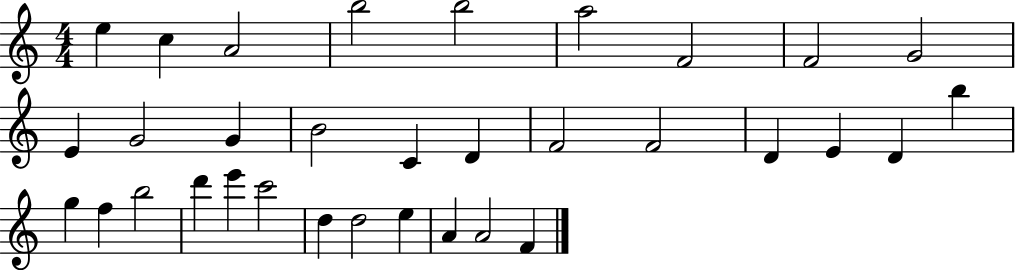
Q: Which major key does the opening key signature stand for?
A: C major